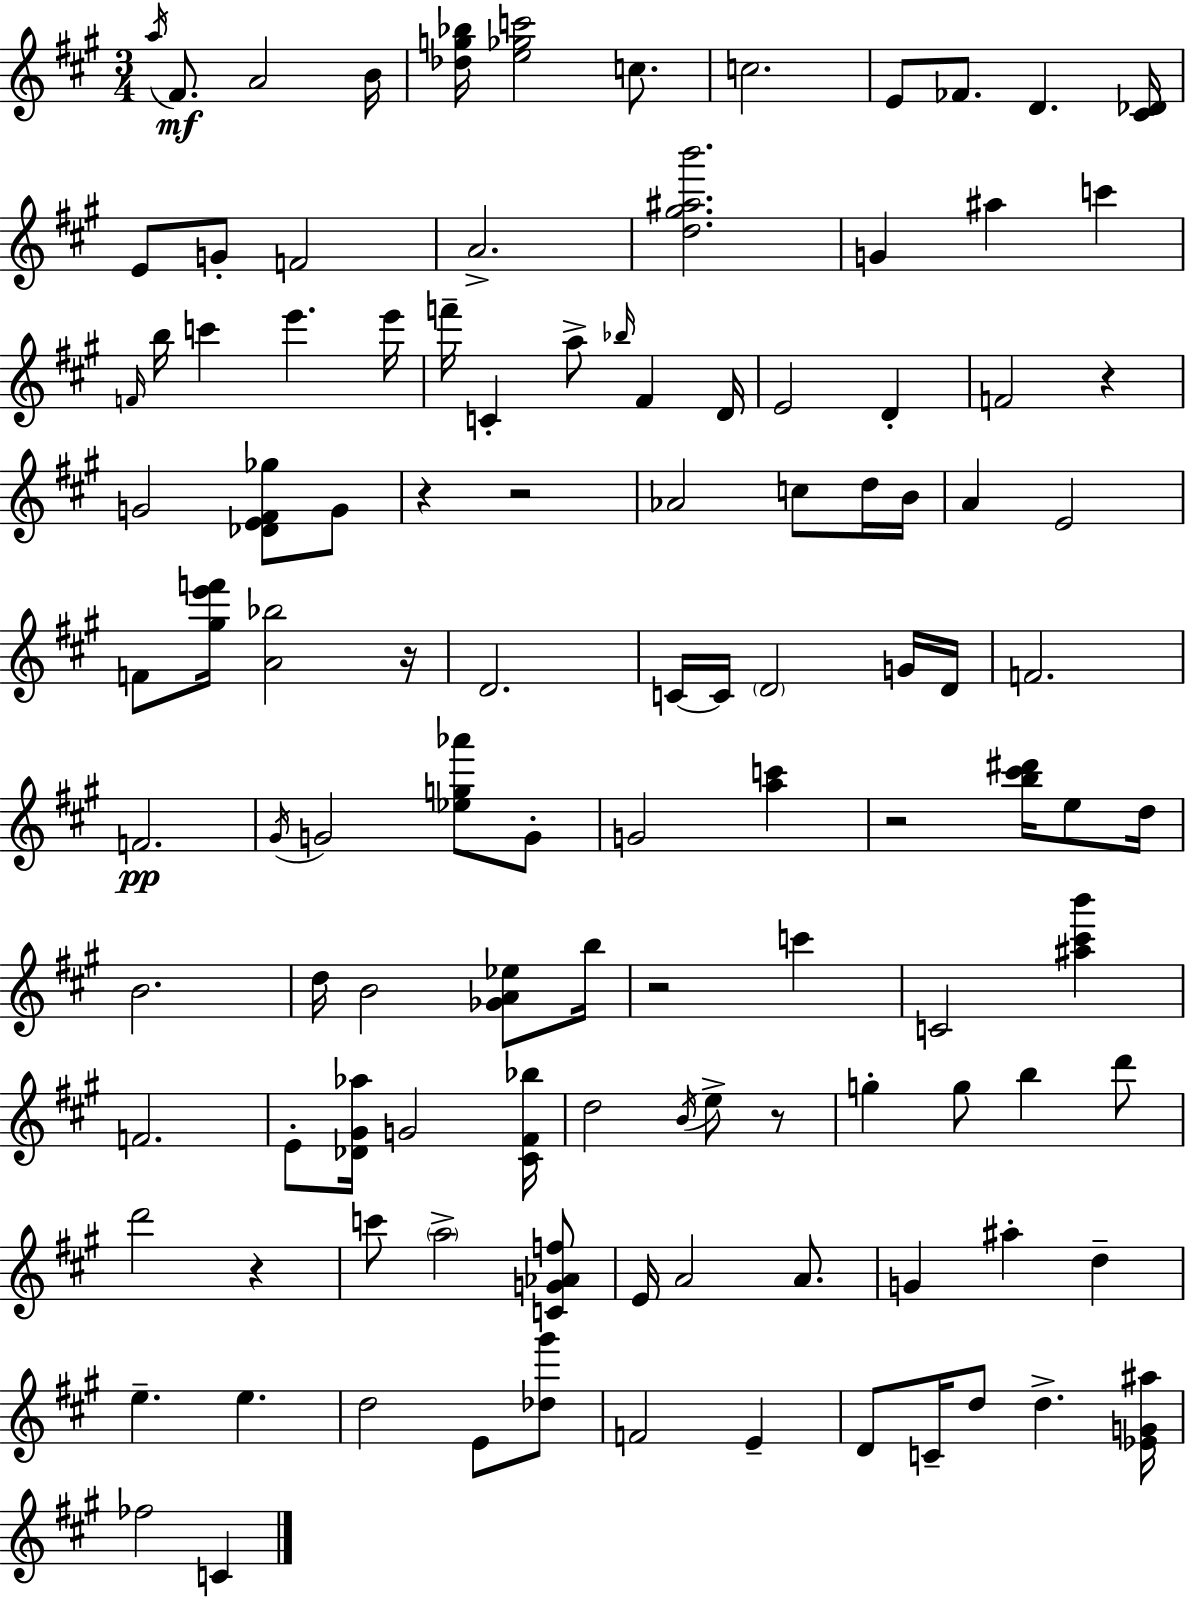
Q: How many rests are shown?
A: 8